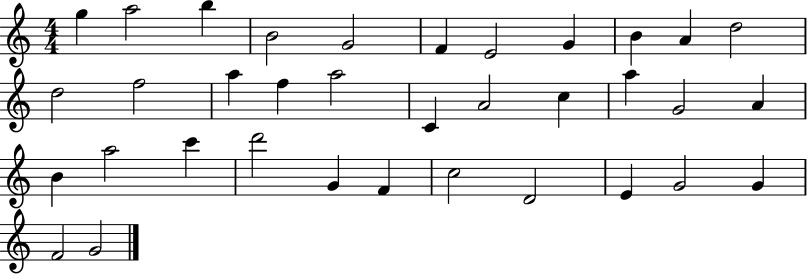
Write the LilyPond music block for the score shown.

{
  \clef treble
  \numericTimeSignature
  \time 4/4
  \key c \major
  g''4 a''2 b''4 | b'2 g'2 | f'4 e'2 g'4 | b'4 a'4 d''2 | \break d''2 f''2 | a''4 f''4 a''2 | c'4 a'2 c''4 | a''4 g'2 a'4 | \break b'4 a''2 c'''4 | d'''2 g'4 f'4 | c''2 d'2 | e'4 g'2 g'4 | \break f'2 g'2 | \bar "|."
}